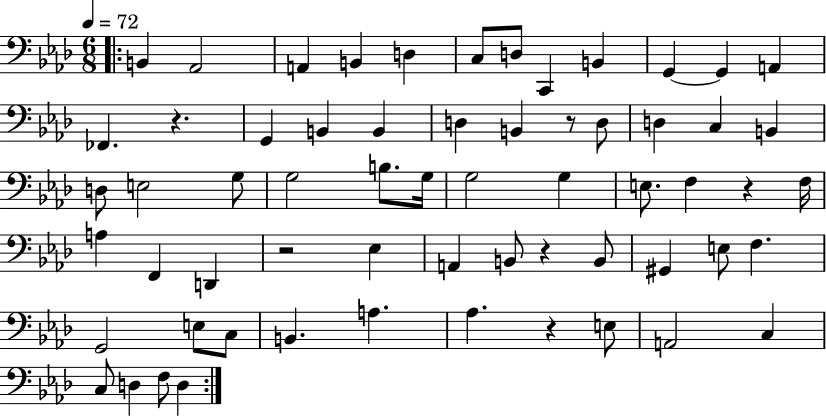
B2/q Ab2/h A2/q B2/q D3/q C3/e D3/e C2/q B2/q G2/q G2/q A2/q Fb2/q. R/q. G2/q B2/q B2/q D3/q B2/q R/e D3/e D3/q C3/q B2/q D3/e E3/h G3/e G3/h B3/e. G3/s G3/h G3/q E3/e. F3/q R/q F3/s A3/q F2/q D2/q R/h Eb3/q A2/q B2/e R/q B2/e G#2/q E3/e F3/q. G2/h E3/e C3/e B2/q. A3/q. Ab3/q. R/q E3/e A2/h C3/q C3/e D3/q F3/e D3/q